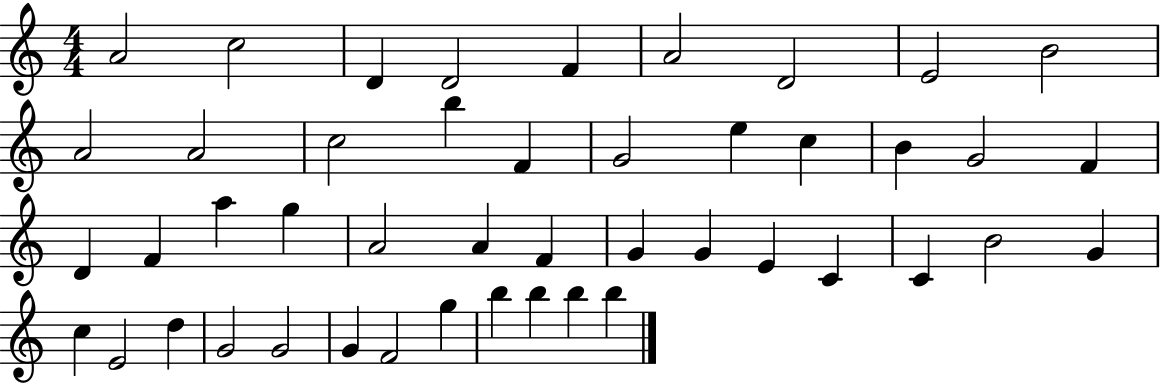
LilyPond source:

{
  \clef treble
  \numericTimeSignature
  \time 4/4
  \key c \major
  a'2 c''2 | d'4 d'2 f'4 | a'2 d'2 | e'2 b'2 | \break a'2 a'2 | c''2 b''4 f'4 | g'2 e''4 c''4 | b'4 g'2 f'4 | \break d'4 f'4 a''4 g''4 | a'2 a'4 f'4 | g'4 g'4 e'4 c'4 | c'4 b'2 g'4 | \break c''4 e'2 d''4 | g'2 g'2 | g'4 f'2 g''4 | b''4 b''4 b''4 b''4 | \break \bar "|."
}